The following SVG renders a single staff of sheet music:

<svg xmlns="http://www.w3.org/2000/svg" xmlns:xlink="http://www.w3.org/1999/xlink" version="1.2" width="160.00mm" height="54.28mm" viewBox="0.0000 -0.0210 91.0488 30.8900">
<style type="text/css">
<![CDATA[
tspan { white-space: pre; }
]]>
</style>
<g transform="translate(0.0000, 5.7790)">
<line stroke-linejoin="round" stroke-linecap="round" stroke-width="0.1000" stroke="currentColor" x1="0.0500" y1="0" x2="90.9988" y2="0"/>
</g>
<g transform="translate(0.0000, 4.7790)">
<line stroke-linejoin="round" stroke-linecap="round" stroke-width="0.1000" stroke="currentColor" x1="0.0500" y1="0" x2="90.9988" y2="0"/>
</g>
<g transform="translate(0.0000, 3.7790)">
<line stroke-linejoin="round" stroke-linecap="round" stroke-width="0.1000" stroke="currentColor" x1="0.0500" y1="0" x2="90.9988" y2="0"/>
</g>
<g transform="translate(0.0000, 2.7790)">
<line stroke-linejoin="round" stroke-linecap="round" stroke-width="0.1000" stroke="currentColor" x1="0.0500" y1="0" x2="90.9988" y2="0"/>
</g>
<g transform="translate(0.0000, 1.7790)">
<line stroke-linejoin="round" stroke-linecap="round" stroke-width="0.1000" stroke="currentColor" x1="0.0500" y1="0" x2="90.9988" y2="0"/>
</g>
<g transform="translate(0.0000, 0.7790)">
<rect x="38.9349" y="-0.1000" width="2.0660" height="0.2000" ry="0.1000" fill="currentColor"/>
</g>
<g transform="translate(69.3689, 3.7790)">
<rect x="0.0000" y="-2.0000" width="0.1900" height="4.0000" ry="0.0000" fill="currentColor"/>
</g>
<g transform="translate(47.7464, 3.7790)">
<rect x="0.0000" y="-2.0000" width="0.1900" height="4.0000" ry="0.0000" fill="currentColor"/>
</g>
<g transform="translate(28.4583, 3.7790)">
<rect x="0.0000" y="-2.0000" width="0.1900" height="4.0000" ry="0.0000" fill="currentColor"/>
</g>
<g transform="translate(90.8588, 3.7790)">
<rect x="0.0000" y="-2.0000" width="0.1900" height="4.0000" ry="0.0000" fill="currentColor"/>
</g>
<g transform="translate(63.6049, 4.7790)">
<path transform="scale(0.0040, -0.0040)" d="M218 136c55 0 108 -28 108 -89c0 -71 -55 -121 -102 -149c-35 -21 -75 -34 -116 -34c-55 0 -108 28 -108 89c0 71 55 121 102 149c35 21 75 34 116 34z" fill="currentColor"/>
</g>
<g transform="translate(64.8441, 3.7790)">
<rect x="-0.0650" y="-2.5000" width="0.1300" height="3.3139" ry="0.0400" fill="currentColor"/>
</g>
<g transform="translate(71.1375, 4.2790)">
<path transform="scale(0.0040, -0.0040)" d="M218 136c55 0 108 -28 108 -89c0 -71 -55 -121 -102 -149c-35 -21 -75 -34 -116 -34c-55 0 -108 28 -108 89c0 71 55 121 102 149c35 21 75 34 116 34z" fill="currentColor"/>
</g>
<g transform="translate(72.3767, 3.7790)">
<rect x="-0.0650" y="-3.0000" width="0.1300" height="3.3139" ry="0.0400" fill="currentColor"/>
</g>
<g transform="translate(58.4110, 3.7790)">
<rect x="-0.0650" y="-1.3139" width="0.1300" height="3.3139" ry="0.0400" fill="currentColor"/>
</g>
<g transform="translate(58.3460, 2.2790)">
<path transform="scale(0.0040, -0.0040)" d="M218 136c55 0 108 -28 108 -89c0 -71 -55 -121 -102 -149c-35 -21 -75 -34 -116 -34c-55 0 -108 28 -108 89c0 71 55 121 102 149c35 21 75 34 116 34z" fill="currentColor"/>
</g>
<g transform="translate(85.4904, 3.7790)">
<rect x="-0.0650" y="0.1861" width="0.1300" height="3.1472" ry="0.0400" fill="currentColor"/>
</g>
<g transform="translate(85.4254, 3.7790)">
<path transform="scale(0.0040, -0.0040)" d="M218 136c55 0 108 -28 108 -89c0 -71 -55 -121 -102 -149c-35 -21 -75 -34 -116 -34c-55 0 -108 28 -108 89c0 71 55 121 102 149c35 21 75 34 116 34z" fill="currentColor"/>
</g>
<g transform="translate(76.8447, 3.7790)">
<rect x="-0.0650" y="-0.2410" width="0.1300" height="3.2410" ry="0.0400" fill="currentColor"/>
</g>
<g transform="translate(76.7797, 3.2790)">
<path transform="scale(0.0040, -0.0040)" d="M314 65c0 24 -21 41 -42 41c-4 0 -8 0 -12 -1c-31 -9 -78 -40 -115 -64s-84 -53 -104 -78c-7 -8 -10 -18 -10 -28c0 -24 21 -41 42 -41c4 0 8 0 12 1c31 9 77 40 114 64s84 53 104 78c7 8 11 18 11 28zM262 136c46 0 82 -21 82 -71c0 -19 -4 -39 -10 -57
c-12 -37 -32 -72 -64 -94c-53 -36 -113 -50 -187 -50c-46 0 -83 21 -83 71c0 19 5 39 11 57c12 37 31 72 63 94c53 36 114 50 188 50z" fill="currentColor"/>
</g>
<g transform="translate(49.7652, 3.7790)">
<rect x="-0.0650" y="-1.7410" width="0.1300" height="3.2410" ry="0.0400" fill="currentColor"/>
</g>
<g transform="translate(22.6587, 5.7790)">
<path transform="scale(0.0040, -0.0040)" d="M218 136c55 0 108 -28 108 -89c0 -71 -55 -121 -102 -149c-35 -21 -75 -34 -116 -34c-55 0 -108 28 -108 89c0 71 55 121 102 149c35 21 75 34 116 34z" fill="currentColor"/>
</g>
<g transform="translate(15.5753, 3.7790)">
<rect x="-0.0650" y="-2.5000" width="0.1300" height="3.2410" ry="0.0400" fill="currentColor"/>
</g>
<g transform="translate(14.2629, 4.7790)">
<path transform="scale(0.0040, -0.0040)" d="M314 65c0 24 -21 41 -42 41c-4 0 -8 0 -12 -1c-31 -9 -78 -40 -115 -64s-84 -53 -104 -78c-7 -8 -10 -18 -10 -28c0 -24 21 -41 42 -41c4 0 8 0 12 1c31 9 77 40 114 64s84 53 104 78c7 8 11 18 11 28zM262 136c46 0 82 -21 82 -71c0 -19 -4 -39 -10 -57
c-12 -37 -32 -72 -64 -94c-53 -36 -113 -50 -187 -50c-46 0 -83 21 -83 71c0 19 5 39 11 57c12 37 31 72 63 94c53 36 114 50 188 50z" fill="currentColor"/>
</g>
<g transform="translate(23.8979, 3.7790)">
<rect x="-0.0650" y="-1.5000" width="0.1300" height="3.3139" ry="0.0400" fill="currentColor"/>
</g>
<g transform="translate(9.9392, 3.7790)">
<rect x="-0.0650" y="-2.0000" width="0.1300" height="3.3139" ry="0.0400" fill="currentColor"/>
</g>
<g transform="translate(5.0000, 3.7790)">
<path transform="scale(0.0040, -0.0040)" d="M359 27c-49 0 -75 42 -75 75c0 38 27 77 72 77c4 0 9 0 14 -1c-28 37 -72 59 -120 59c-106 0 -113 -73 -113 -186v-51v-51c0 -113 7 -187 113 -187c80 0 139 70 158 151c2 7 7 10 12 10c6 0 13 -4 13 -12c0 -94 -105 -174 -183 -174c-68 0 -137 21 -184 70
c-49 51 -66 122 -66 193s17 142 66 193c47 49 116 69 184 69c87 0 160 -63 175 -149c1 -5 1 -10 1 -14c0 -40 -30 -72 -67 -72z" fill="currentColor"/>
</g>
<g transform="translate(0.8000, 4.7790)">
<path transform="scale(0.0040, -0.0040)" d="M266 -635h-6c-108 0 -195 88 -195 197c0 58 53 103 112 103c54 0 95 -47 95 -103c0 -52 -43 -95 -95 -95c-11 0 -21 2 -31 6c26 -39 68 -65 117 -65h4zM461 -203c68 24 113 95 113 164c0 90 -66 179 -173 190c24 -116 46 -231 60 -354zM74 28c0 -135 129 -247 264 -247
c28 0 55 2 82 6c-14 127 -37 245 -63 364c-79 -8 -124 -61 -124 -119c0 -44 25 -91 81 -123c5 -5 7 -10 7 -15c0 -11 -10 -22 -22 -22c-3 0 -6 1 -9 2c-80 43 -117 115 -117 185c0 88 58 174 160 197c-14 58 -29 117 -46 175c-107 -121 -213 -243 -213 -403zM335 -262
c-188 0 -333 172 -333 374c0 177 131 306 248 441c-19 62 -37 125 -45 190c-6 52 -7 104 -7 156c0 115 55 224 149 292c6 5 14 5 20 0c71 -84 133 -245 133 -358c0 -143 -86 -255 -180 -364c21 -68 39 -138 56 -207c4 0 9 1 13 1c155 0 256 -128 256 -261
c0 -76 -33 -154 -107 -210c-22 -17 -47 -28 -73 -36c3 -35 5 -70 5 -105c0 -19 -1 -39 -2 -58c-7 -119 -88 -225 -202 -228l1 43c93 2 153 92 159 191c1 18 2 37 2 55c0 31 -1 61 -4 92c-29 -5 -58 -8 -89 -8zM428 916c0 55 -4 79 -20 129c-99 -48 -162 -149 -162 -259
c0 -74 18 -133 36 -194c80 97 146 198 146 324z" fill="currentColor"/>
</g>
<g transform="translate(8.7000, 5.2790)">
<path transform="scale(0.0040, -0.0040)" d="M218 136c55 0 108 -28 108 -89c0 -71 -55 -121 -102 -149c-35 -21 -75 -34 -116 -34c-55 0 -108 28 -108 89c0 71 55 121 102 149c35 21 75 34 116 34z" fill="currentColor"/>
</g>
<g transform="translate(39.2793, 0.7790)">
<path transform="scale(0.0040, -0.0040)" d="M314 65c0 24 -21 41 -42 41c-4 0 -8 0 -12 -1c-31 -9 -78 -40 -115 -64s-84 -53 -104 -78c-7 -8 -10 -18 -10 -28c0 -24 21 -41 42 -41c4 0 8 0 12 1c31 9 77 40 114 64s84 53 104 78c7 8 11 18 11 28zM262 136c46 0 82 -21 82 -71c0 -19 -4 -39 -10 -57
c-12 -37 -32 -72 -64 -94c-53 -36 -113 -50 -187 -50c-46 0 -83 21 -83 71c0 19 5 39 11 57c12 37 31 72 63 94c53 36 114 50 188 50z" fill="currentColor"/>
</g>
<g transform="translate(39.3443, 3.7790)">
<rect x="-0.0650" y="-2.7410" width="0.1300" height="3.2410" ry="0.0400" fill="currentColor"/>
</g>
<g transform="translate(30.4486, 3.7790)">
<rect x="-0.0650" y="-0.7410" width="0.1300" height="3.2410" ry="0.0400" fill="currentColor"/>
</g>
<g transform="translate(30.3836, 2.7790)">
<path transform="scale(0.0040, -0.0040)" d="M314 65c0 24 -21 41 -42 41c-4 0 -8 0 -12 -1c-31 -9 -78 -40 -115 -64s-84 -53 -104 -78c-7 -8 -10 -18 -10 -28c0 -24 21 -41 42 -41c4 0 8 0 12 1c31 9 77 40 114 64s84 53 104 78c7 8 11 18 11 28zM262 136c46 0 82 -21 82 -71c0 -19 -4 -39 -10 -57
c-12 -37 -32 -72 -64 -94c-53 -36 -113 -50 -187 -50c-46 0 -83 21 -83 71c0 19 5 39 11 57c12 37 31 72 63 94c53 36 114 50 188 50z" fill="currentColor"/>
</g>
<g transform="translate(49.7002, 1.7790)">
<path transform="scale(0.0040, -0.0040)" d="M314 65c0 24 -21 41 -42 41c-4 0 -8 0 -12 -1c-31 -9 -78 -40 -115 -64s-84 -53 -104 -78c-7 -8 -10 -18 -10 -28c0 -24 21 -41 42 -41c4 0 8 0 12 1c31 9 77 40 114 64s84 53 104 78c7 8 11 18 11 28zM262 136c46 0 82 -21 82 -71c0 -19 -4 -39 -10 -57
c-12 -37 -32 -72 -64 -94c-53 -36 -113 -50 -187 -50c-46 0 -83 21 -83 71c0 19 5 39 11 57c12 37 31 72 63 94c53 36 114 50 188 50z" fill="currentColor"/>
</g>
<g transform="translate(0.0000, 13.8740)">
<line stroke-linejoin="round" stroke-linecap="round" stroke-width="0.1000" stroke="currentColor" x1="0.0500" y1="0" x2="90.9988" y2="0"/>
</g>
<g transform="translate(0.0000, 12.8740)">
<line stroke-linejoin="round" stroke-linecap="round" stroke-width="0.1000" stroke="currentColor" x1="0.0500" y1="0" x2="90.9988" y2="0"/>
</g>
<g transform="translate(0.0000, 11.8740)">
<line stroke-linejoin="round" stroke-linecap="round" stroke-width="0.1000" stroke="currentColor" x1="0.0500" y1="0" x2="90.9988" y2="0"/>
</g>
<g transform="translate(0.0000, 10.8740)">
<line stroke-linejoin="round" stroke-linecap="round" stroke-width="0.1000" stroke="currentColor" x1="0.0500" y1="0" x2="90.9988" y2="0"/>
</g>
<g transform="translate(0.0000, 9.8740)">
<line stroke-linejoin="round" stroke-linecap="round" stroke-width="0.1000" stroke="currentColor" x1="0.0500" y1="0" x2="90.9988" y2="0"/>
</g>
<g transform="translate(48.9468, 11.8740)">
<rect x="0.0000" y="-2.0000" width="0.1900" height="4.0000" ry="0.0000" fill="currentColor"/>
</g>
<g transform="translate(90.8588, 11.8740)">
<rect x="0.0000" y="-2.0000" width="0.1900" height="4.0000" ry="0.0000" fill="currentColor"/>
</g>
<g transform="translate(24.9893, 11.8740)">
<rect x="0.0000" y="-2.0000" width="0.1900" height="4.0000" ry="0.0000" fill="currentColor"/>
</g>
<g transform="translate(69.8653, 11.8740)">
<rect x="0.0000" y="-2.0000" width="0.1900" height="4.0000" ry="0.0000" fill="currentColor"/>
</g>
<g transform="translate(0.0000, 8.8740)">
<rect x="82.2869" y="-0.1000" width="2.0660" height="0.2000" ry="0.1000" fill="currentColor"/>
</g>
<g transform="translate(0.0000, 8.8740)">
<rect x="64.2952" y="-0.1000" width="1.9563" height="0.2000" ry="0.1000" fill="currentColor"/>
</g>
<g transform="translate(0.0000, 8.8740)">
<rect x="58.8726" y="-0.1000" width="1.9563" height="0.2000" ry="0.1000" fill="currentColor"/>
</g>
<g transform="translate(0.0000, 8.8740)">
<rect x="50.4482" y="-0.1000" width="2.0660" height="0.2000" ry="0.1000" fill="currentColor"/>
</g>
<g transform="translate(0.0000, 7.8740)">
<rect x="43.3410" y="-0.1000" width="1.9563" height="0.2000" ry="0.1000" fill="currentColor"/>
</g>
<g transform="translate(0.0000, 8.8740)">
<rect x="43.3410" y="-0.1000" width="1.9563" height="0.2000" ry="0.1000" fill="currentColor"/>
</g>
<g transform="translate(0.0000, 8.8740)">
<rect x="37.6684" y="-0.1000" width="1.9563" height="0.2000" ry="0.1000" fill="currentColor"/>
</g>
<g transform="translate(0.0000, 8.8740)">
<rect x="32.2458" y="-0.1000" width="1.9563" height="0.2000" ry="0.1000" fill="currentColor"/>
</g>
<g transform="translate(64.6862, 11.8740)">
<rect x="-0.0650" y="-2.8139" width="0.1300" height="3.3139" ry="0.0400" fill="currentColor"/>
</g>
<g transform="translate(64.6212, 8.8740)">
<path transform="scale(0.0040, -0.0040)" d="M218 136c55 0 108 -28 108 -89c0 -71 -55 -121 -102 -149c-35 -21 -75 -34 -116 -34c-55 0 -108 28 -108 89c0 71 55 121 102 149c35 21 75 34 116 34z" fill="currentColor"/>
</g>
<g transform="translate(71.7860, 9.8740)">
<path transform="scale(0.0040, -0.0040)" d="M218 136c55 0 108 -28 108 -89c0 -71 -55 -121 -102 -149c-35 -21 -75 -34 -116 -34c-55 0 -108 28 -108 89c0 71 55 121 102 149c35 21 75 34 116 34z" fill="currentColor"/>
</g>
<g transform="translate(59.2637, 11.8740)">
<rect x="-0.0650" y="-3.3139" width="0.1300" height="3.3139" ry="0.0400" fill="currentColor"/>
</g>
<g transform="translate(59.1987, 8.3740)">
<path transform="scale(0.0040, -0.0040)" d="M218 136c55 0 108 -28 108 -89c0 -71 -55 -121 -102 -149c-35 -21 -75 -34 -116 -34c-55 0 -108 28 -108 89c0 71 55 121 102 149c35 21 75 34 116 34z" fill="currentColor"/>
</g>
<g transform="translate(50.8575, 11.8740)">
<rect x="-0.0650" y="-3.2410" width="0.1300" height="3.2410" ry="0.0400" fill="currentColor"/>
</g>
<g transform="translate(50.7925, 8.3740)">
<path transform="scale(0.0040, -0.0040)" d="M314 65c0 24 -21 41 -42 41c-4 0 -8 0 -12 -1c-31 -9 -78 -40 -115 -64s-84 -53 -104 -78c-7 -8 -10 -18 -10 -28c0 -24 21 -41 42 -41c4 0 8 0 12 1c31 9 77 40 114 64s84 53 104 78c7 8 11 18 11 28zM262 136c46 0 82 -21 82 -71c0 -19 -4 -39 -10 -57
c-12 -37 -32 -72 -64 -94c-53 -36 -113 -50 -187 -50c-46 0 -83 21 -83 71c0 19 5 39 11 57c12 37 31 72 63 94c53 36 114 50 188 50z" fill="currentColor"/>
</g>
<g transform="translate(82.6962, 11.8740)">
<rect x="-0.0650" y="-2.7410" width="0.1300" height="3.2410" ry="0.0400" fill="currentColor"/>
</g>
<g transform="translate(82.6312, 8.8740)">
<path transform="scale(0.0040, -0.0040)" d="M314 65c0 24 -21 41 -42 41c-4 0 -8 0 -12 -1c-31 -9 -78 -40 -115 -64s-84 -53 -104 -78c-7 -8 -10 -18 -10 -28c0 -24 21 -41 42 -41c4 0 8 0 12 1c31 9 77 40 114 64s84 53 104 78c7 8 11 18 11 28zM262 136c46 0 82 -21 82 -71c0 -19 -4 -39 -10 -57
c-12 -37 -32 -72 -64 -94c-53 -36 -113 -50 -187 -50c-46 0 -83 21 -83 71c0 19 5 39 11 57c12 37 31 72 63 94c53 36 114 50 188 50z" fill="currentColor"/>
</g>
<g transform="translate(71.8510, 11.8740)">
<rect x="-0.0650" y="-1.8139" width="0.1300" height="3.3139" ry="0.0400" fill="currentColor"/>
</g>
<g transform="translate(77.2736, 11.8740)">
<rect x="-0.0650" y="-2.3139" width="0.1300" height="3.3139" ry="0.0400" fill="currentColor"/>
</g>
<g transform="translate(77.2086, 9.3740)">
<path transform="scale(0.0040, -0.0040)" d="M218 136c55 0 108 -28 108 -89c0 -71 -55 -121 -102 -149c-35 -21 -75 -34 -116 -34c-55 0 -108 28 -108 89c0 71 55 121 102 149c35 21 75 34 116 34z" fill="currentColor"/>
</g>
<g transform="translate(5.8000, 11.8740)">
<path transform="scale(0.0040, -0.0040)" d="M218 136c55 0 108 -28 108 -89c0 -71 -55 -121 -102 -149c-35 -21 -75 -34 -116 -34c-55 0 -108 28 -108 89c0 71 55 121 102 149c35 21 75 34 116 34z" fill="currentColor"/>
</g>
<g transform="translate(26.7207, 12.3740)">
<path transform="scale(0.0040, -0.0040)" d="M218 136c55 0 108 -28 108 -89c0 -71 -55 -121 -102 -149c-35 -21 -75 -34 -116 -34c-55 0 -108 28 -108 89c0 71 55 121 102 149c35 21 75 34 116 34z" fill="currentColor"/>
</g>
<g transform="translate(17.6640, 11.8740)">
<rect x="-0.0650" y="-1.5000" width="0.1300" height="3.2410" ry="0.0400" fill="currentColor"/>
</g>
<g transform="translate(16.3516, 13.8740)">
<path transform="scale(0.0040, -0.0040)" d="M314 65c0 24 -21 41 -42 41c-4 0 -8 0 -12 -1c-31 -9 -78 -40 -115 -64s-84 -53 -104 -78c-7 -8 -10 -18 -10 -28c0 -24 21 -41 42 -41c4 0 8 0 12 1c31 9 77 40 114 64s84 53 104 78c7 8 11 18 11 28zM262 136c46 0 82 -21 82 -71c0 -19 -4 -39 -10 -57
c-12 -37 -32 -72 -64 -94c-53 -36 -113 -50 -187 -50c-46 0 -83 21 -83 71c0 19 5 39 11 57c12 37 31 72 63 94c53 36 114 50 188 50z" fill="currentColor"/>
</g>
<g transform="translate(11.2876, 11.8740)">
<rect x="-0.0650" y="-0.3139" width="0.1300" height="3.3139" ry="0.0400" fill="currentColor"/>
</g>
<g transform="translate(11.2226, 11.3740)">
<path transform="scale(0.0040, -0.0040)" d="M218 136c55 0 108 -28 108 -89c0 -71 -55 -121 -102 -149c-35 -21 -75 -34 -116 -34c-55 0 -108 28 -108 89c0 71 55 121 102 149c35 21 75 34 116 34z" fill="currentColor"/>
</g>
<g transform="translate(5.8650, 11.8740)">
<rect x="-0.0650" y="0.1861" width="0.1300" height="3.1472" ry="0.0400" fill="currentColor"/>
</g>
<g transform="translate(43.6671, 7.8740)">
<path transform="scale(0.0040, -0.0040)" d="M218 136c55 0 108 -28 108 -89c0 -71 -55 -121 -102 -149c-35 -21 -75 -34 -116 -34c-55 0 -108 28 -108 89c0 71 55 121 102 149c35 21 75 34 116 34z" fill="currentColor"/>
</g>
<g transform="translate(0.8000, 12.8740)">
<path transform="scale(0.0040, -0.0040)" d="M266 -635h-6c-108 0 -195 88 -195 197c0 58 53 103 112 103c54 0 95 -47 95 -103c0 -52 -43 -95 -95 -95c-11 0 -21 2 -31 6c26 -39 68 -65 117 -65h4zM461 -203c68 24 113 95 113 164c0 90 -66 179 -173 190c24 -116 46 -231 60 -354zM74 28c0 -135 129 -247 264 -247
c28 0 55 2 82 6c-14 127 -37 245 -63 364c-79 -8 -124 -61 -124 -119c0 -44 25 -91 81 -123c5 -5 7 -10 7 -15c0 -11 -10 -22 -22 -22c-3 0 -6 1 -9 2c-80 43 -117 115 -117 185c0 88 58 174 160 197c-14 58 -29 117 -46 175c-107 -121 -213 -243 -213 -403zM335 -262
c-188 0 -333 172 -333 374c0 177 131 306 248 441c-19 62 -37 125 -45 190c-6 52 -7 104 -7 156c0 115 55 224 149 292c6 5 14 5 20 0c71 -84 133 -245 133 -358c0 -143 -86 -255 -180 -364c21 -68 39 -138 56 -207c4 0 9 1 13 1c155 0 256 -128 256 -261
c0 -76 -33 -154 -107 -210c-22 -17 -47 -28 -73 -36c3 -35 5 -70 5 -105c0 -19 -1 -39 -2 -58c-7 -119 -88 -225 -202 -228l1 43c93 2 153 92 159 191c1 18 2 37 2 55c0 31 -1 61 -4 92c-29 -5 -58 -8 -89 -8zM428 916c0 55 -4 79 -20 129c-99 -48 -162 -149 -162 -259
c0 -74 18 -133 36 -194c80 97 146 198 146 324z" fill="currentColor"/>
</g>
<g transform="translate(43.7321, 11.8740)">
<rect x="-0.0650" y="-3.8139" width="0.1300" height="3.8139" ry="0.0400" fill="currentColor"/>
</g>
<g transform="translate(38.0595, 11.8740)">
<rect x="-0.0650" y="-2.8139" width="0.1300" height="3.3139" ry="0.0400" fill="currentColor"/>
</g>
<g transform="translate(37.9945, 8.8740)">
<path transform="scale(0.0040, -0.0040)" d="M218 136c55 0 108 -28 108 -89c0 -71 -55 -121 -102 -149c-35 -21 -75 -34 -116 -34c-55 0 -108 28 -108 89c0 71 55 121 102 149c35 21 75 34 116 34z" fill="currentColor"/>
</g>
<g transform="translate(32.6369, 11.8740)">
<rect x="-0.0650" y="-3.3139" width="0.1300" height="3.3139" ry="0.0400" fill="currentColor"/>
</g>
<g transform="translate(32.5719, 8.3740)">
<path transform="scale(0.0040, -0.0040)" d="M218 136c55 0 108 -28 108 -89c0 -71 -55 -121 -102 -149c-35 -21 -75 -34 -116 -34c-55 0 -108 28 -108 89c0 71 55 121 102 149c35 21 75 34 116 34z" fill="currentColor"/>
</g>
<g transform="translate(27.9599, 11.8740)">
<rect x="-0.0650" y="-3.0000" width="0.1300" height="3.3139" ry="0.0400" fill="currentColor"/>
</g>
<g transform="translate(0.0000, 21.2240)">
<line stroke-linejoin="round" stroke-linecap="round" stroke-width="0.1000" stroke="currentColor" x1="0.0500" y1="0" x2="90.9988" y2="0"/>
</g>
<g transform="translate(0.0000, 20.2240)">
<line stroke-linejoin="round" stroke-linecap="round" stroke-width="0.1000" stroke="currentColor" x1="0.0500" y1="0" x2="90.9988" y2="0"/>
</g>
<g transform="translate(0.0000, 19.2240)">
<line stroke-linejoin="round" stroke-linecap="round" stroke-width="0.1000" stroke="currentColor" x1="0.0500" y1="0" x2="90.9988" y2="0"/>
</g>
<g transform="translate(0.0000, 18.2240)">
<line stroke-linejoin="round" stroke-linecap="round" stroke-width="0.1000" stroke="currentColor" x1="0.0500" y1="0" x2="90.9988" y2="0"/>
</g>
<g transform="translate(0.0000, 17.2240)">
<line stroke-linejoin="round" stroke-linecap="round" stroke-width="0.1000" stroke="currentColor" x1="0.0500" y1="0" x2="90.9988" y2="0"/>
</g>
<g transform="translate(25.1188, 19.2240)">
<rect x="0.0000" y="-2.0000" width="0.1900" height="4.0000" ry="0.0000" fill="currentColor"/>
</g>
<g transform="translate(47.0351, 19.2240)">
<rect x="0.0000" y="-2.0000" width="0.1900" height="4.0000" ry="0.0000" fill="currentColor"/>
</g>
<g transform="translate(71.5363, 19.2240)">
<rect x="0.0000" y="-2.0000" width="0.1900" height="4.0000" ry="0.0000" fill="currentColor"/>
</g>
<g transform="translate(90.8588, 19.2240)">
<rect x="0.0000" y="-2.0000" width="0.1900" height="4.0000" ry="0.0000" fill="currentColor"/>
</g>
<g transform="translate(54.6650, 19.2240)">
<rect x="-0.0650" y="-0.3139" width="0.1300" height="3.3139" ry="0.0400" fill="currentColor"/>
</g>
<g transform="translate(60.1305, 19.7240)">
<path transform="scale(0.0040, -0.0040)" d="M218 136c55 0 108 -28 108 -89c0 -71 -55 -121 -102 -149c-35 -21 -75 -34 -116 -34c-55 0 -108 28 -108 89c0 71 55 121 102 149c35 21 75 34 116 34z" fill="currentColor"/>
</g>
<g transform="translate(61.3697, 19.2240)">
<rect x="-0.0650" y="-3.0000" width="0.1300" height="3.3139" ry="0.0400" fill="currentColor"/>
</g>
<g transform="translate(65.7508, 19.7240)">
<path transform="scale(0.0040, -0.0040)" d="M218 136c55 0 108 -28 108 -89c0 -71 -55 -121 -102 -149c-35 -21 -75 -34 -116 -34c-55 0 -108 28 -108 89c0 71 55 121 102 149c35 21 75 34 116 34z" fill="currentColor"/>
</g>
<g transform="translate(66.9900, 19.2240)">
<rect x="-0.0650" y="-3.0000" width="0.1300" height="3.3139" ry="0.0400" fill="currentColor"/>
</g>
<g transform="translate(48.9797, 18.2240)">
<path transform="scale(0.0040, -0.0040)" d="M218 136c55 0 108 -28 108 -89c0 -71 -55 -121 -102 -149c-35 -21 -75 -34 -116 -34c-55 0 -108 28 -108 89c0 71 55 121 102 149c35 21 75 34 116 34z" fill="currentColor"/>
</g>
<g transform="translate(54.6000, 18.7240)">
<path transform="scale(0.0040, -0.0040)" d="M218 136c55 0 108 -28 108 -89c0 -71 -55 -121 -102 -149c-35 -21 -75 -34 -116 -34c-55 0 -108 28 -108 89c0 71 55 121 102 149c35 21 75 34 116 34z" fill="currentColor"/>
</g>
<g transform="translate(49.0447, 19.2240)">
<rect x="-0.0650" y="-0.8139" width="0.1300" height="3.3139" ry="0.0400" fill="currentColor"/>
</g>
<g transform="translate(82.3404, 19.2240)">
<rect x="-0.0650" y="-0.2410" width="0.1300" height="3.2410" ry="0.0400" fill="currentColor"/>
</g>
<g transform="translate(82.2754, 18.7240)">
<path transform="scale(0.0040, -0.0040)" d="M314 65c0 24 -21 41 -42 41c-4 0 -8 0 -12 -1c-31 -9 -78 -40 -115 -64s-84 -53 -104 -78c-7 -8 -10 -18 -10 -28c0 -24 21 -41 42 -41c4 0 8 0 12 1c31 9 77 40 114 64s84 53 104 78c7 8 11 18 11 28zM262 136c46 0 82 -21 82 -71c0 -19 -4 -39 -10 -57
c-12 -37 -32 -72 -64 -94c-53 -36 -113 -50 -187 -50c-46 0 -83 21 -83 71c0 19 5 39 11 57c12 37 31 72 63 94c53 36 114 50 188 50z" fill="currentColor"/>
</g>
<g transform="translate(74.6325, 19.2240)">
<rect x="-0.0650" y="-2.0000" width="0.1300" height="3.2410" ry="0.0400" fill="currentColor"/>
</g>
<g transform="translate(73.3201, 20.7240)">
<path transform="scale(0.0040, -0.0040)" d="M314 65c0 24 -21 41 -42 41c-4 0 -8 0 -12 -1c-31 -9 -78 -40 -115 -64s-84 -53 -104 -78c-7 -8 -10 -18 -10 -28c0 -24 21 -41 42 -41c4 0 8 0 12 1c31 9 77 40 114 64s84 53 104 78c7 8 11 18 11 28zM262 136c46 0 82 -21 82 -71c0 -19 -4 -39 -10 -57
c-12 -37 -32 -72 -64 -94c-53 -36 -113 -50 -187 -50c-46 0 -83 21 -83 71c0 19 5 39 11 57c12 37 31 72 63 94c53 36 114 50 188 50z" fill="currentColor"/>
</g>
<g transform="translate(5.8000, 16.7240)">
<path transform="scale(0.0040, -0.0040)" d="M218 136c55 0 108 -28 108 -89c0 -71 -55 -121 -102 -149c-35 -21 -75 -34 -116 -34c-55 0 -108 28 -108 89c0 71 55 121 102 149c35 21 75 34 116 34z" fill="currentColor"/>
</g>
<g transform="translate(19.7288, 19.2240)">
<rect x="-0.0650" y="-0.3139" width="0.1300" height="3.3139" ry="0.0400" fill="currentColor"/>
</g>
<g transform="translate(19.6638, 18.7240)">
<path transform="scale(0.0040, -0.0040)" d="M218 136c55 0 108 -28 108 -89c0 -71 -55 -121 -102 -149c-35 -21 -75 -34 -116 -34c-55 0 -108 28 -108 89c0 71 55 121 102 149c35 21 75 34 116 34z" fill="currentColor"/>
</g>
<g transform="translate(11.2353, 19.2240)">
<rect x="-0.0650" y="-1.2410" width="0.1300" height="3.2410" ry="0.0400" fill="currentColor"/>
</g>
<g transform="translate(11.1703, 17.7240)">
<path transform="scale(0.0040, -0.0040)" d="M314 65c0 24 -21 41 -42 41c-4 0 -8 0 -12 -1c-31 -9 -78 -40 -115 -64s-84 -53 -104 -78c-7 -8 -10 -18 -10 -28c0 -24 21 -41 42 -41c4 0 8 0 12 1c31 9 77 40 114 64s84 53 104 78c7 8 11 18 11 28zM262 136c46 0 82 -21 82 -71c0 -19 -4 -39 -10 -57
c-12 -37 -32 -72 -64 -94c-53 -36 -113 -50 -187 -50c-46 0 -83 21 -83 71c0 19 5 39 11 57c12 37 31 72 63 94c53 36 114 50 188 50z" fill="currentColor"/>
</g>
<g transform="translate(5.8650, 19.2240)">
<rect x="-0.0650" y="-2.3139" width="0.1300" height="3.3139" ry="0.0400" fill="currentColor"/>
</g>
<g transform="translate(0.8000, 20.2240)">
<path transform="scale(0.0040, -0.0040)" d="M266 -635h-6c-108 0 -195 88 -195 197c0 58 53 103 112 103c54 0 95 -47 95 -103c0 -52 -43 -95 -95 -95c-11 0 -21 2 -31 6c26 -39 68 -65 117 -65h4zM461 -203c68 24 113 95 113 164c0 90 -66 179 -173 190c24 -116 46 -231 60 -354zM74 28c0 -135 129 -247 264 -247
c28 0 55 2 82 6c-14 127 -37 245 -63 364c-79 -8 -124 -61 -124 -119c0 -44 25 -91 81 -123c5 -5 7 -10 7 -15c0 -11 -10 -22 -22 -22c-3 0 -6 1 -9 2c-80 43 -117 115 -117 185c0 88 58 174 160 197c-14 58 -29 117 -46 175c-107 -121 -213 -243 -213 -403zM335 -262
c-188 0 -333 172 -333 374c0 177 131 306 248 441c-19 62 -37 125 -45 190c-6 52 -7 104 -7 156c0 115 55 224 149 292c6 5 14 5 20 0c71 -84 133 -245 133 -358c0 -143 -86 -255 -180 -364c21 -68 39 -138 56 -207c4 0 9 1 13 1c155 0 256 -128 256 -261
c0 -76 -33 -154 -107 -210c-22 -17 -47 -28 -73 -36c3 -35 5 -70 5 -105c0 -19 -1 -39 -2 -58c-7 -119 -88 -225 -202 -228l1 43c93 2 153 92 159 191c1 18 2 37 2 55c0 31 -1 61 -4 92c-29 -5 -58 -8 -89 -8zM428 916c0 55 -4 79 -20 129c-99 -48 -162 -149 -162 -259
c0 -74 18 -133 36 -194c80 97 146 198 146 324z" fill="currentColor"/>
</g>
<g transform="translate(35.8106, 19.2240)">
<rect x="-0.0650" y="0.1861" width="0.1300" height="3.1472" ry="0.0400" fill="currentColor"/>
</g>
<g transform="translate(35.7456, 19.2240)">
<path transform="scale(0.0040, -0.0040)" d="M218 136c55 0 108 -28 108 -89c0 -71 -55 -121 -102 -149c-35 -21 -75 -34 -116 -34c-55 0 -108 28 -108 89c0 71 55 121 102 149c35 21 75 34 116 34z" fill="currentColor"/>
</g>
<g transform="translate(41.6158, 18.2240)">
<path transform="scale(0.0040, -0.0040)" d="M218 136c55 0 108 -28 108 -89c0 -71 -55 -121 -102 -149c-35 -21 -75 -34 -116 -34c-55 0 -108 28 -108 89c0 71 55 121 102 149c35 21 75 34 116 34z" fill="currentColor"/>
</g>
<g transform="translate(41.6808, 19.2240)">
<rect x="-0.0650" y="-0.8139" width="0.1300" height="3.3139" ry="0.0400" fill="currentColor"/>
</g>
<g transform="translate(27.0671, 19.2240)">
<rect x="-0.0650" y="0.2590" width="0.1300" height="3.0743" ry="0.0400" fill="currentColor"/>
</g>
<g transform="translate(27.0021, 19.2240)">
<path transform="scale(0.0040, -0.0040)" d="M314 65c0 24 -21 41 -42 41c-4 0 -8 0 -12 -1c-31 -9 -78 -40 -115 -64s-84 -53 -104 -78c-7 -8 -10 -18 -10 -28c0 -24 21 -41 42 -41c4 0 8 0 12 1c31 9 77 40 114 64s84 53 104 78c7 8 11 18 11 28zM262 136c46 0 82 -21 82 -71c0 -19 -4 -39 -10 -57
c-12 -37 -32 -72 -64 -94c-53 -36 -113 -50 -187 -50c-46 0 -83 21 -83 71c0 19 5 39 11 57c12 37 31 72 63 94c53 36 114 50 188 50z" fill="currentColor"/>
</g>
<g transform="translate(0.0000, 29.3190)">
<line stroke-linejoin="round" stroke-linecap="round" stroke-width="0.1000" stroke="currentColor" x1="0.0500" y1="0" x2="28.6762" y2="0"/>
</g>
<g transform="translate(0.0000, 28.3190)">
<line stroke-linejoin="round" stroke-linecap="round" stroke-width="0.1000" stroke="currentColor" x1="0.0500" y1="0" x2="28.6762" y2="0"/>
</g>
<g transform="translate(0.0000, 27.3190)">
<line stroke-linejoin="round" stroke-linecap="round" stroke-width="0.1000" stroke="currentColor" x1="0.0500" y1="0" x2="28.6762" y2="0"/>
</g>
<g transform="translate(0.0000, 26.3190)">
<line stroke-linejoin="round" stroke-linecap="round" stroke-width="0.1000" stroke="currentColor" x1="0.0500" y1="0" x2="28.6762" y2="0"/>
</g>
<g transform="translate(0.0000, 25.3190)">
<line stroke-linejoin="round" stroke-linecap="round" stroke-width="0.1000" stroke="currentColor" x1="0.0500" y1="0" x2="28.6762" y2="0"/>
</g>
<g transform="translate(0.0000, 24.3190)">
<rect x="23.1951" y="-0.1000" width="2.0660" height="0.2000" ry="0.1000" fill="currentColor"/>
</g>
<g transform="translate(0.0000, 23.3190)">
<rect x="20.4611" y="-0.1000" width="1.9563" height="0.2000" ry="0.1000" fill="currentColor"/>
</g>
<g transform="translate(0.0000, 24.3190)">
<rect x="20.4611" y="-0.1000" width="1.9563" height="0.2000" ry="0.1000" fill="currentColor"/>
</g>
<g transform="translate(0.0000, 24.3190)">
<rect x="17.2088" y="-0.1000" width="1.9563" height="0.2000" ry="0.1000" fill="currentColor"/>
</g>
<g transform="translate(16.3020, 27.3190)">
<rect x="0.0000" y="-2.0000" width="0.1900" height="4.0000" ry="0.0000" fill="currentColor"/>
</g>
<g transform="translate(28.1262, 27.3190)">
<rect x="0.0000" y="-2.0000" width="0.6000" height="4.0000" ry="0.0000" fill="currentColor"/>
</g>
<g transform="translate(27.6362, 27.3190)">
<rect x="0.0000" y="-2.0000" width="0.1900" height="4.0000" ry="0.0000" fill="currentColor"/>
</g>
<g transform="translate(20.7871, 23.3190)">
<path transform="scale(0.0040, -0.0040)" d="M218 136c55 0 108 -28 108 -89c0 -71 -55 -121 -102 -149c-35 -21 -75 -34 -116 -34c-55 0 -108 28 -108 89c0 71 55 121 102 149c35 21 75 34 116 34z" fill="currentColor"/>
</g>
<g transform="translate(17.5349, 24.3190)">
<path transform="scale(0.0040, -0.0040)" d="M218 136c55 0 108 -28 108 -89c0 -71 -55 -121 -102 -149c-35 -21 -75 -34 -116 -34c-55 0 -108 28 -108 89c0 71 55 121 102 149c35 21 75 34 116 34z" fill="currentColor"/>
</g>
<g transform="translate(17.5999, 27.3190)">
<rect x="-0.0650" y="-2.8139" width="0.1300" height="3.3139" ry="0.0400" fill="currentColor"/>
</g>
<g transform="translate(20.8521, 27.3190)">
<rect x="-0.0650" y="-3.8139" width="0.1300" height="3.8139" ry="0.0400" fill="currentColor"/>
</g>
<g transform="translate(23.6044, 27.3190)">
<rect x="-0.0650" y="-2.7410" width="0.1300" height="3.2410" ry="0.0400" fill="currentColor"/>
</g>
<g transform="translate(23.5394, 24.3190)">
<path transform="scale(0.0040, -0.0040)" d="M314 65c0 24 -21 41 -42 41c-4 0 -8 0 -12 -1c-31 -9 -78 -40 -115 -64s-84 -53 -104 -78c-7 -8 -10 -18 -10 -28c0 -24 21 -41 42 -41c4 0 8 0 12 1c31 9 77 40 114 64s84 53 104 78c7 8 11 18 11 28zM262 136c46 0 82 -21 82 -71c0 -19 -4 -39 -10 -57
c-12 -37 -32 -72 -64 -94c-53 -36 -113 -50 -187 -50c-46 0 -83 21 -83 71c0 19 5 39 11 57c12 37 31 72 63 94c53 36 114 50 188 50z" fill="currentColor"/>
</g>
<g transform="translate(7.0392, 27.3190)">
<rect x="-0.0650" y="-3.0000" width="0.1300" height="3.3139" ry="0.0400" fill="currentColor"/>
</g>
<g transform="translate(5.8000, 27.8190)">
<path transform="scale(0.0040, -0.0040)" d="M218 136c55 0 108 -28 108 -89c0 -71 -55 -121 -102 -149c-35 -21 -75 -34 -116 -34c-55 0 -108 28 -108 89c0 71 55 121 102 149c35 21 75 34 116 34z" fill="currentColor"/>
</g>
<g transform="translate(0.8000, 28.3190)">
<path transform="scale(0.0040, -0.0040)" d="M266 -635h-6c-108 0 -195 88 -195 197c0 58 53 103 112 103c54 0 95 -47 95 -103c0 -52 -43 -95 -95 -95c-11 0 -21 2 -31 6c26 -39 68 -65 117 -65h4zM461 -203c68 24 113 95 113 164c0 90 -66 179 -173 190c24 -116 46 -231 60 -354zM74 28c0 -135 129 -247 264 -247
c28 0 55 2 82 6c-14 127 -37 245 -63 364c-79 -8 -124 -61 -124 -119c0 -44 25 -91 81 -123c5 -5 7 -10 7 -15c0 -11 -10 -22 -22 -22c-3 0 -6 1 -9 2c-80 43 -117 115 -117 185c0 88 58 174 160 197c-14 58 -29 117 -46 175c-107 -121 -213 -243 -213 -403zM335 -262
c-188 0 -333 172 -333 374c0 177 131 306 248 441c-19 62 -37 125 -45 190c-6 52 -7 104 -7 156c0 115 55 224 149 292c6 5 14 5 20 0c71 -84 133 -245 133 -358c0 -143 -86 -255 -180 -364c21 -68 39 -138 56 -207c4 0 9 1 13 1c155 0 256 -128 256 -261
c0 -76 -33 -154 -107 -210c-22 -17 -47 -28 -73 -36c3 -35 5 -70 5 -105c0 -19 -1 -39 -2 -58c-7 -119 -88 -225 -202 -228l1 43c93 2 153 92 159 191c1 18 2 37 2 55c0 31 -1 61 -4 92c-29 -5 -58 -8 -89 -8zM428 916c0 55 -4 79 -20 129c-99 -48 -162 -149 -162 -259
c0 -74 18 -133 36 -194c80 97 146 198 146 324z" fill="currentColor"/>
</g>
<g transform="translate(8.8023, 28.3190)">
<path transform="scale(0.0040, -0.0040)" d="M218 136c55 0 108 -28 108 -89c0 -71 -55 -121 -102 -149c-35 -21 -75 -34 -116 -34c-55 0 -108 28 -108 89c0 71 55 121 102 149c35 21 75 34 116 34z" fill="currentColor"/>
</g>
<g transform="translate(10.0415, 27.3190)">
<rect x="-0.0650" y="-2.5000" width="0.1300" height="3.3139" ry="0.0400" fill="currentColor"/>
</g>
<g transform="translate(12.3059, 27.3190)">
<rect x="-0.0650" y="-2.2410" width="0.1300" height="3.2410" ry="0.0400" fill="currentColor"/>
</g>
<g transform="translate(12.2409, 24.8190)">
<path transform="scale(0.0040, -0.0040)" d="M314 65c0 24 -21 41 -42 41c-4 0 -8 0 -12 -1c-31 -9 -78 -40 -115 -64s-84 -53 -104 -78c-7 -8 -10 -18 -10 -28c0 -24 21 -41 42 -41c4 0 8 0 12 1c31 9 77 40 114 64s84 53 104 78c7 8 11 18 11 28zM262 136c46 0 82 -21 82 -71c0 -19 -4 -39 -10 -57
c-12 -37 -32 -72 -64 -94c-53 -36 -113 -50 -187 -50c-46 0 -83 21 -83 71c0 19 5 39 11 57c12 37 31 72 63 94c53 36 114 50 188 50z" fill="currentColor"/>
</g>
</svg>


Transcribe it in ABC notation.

X:1
T:
M:C
L:1/8
K:C
F2 G4 E2 | d4 a4 | f4 e2 G2 | A2 c4 B2 |
B2 c2 E4 | A2 b2 a2 c'2 | b4 b2 a2 | f2 g2 a4 |
g2 e4 c2 | B4 B2 d2 | d2 c2 A2 A2 | F4 c4 |
A2 G2 g4 | a2 c'2 a4 |]